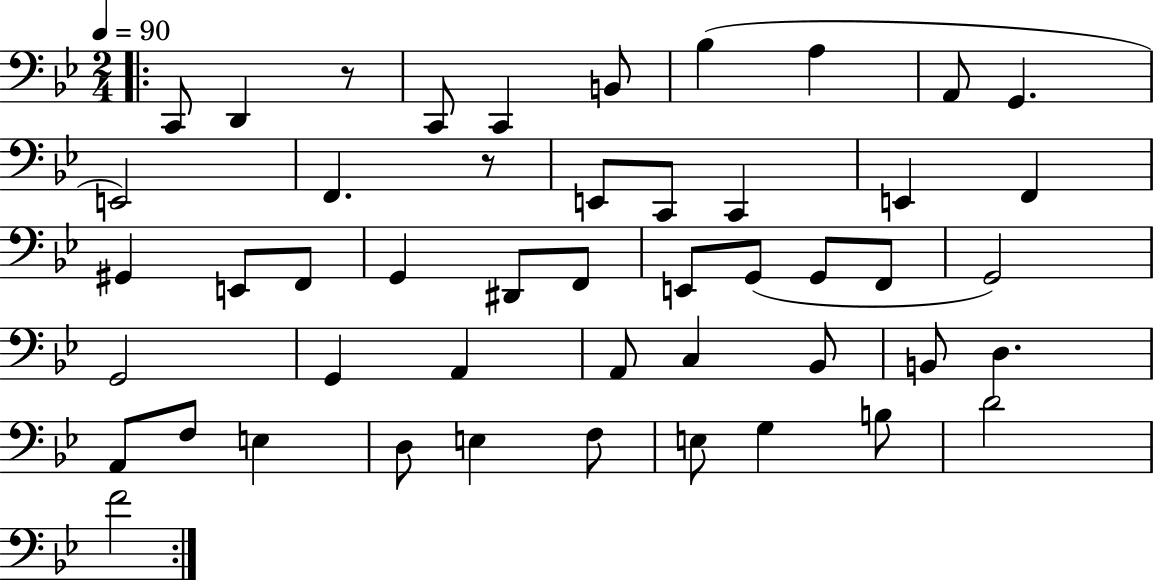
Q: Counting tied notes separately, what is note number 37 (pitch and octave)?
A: F3